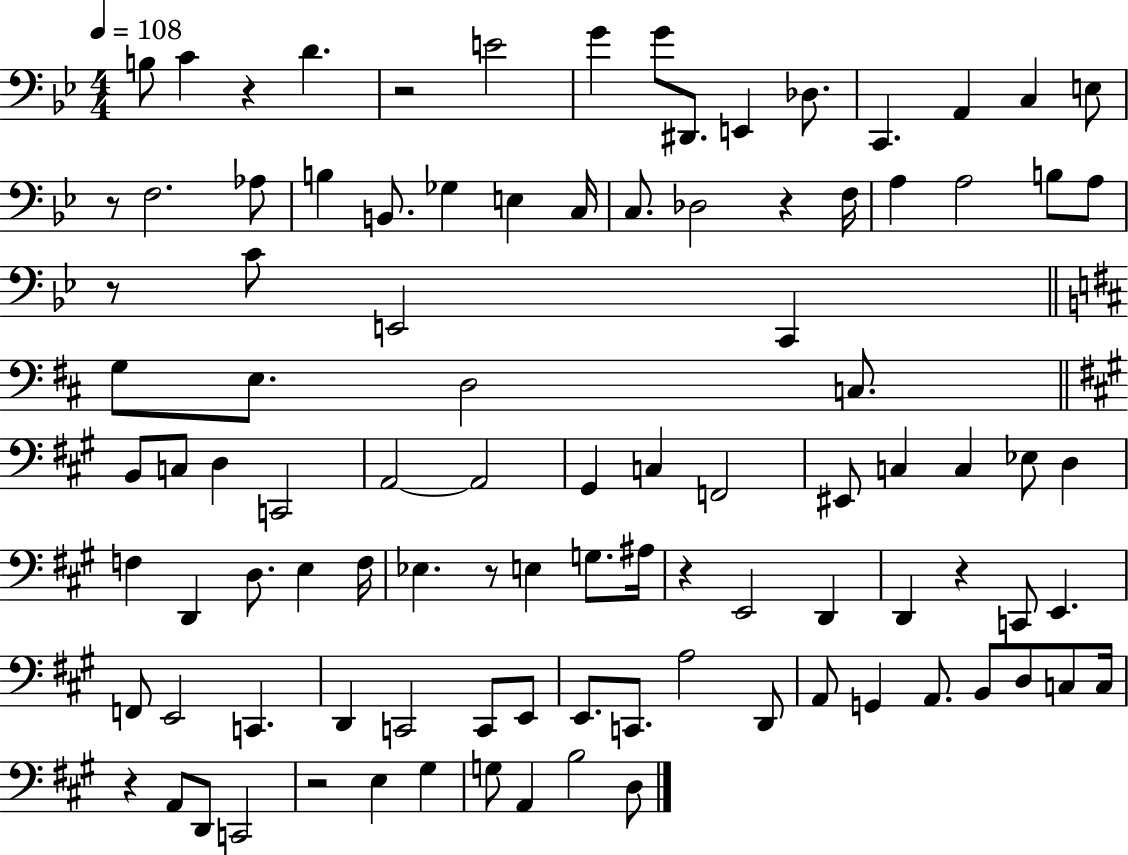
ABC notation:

X:1
T:
M:4/4
L:1/8
Q:1/4=108
K:Bb clef=bass
=B, C2 z2 D3 | z4 =E4 | G2 G ^D,,3/2 =E,,2 _D,3/2 | C,,3 A,,2 C,2 =E, |
z F,6 _A, | =B,2 =B,,3/2 _G,2 =E,2 C,/2 | C,3/2 _D,4 z2 F,/2 | A,2 A,4 =B, A, |
z C =E,,4 C,,2 ||
K:D clef=bass
G, E,3/2 D,4 =C,3/2 ||
K:A clef=bass
B,, =C, D,2 =C,,4 | A,,4- A,,4 | G,,2 =C,2 =F,,4 | ^E,, =C,2 =C,2 _E, D,2 |
=F,2 D,,2 D,3/2 E,2 =F,/2 | _E,3 z =E,2 =G,3/2 ^A,/2 | z2 E,,4 D,,2 | D,,2 z2 =C,, E,,3 |
=F,, E,,4 =C,,3 | D,,2 =C,,4 =C,, E,, | E,,3/2 =C,,3/2 A,4 D,, | A,, =G,,2 A,,3/2 B,, D, =C, =C,/2 |
z2 A,, D,, =C,,4 | z4 E,2 G,2 | =G, A,,2 B,4 D, |]